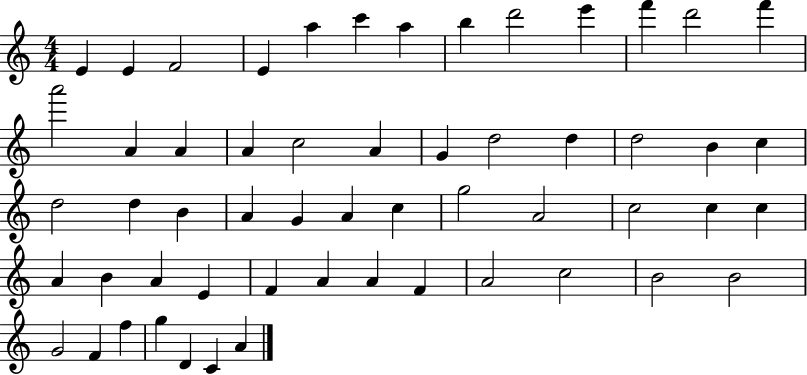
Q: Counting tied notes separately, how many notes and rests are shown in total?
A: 56